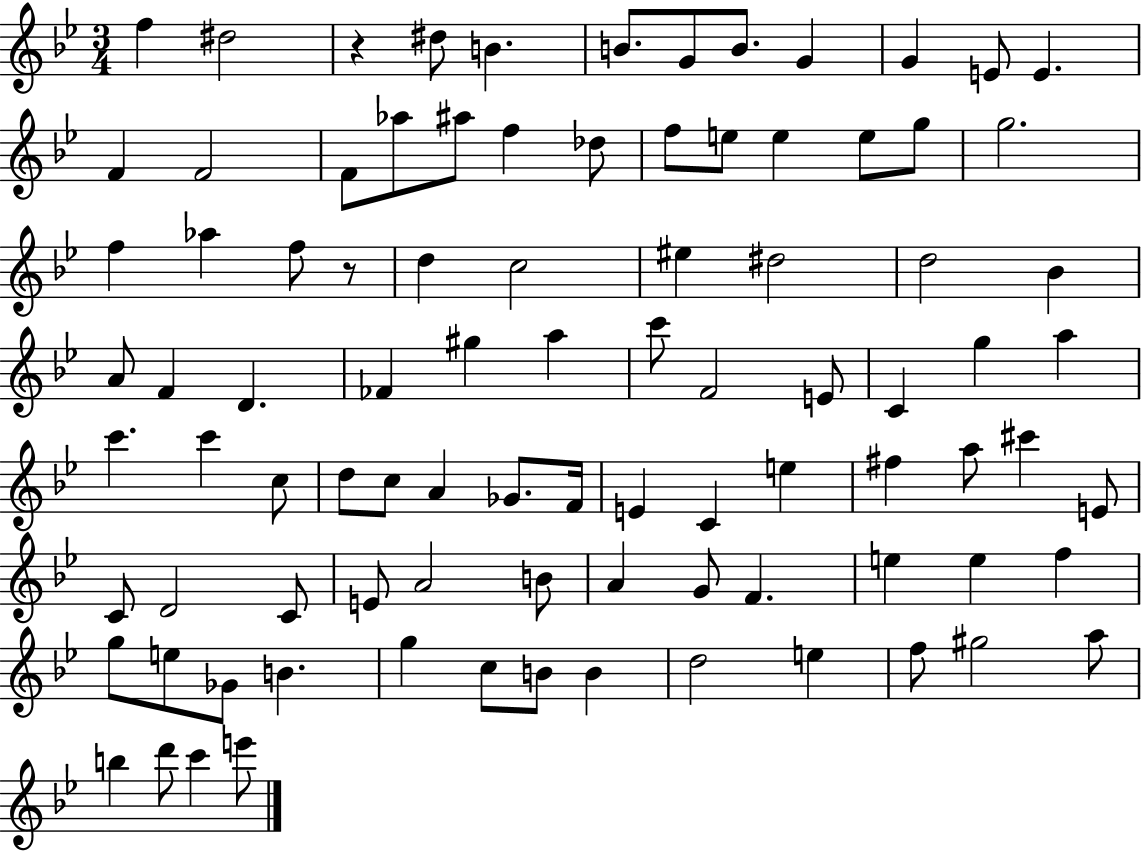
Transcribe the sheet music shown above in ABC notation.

X:1
T:
M:3/4
L:1/8
K:Bb
f2 ^d4 | z2 ^d =B3 | =B3/2 G =B3/2 G2 | G2 =E =E3 |
F2 F4 | F _a ^a f2 _d | f =e =e2 =e g | g6 |
f2 _a2 f z | d2 c4 | ^e2 ^d4 | d4 B2 |
A F2 D3 | _F2 ^g2 a2 | c' F4 =E | C2 g2 a2 |
c'3 c'2 c | d c A2 _G3/2 F/2 | =E2 C2 =e2 | ^f2 a ^c'2 =E |
C D4 C | =E A4 =B | A2 G F3 | =e2 =e2 f2 |
g =e _G =B3 | g2 c =B =B2 | d4 =e2 | f ^g4 a |
=b2 d' c'2 =e' |]